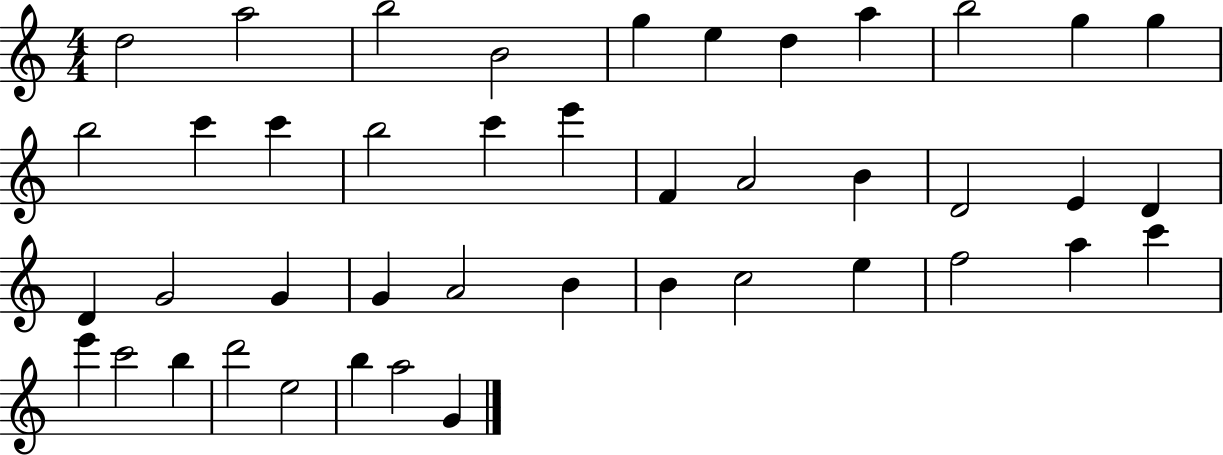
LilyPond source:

{
  \clef treble
  \numericTimeSignature
  \time 4/4
  \key c \major
  d''2 a''2 | b''2 b'2 | g''4 e''4 d''4 a''4 | b''2 g''4 g''4 | \break b''2 c'''4 c'''4 | b''2 c'''4 e'''4 | f'4 a'2 b'4 | d'2 e'4 d'4 | \break d'4 g'2 g'4 | g'4 a'2 b'4 | b'4 c''2 e''4 | f''2 a''4 c'''4 | \break e'''4 c'''2 b''4 | d'''2 e''2 | b''4 a''2 g'4 | \bar "|."
}